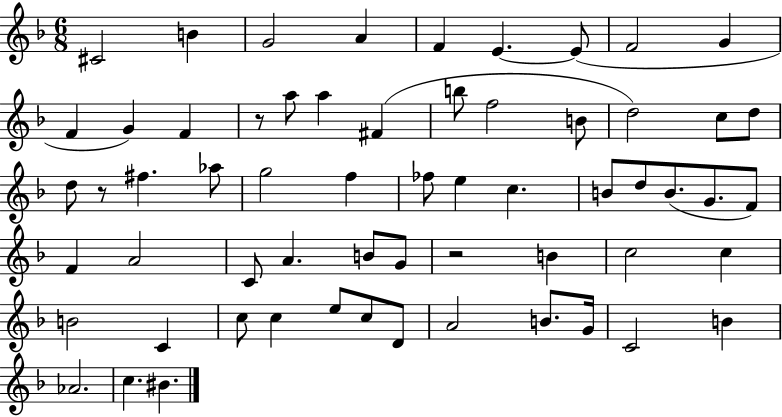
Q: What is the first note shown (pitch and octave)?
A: C#4